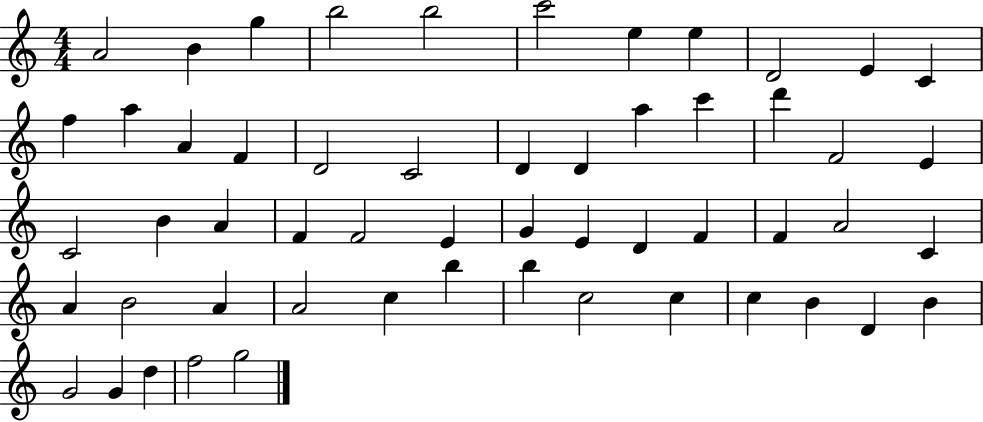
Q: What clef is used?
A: treble